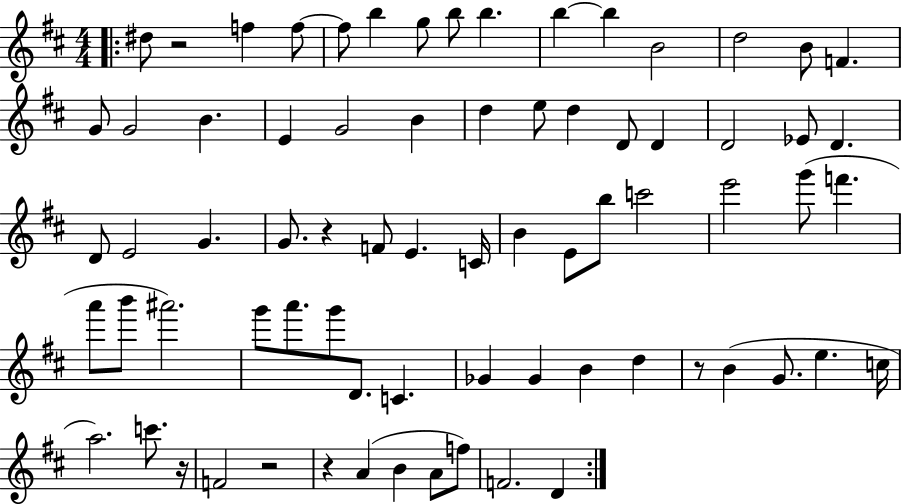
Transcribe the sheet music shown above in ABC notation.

X:1
T:
M:4/4
L:1/8
K:D
|: ^d z4 =f2 =f- | =f b2 g b b3 | b2- b2 B4 | d4 B =F3 |
G G4 B3 | E2 G4 B2 | d2 e d2 D D2 | D4 _E D3 |
D E4 G3 | G3/2 z2 =F E3 =C/2 | B2 E b =c'4 | e'4 (g' =f'3 |
a' b' ^a'6) | g' a'3/2 g' D3/2 =C3 | _G2 _G2 B2 d2 | z (B2 G3/2 e3 =c/2 |
a6) =c'3/2 z/2 | =F4 z4 | z2 (A2 B2 A =f) | =F6 D2 :|